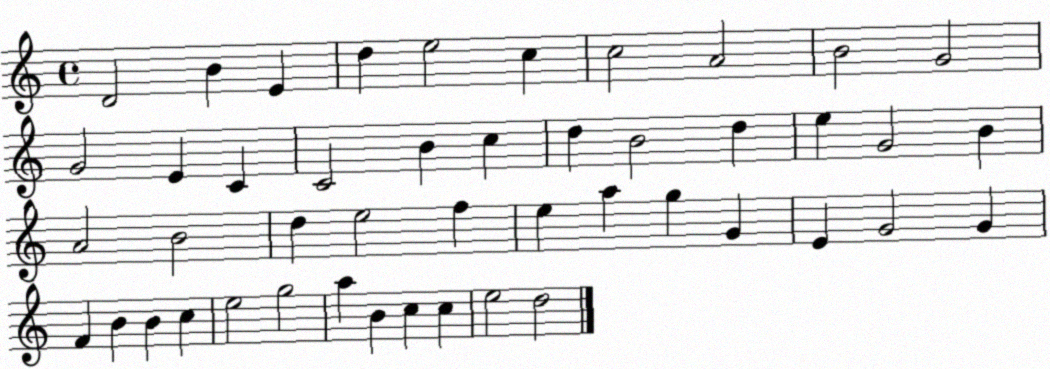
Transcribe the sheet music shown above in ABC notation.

X:1
T:
M:C
L:1/8
K:C
D4 B2 E2 | d2 e4 c2 | c4 A4 | B4 G4 |
G4 E2 C2 | C4 B2 c2 | d2 B4 d2 | e2 G4 B2 |
A4 B4 | d2 e4 f2 | e2 a2 g2 G2 | E2 G4 G2 |
F2 B2 B2 c2 | e4 g4 | a2 B2 c2 c2 | e4 d4 |]